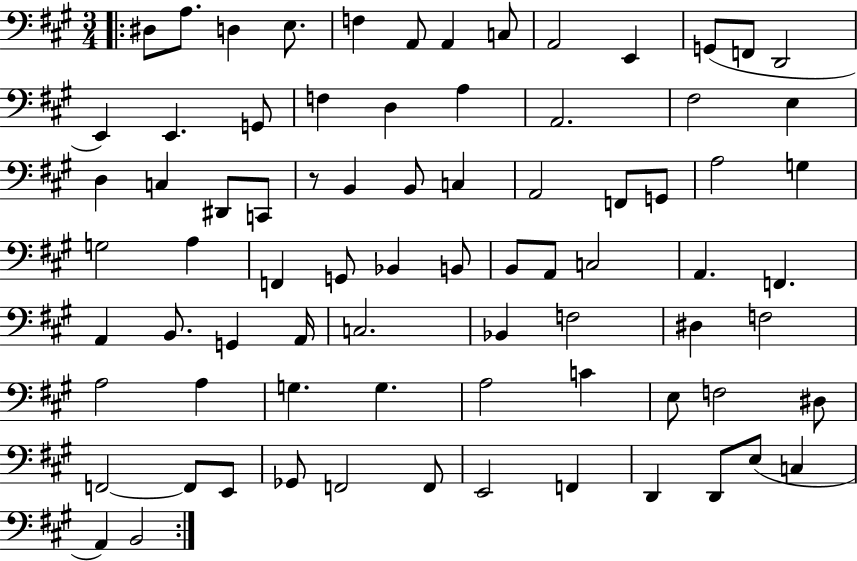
{
  \clef bass
  \numericTimeSignature
  \time 3/4
  \key a \major
  \repeat volta 2 { \bar ".|:" dis8 a8. d4 e8. | f4 a,8 a,4 c8 | a,2 e,4 | g,8( f,8 d,2 | \break e,4) e,4. g,8 | f4 d4 a4 | a,2. | fis2 e4 | \break d4 c4 dis,8 c,8 | r8 b,4 b,8 c4 | a,2 f,8 g,8 | a2 g4 | \break g2 a4 | f,4 g,8 bes,4 b,8 | b,8 a,8 c2 | a,4. f,4. | \break a,4 b,8. g,4 a,16 | c2. | bes,4 f2 | dis4 f2 | \break a2 a4 | g4. g4. | a2 c'4 | e8 f2 dis8 | \break f,2~ f,8 e,8 | ges,8 f,2 f,8 | e,2 f,4 | d,4 d,8 e8( c4 | \break a,4) b,2 | }
}